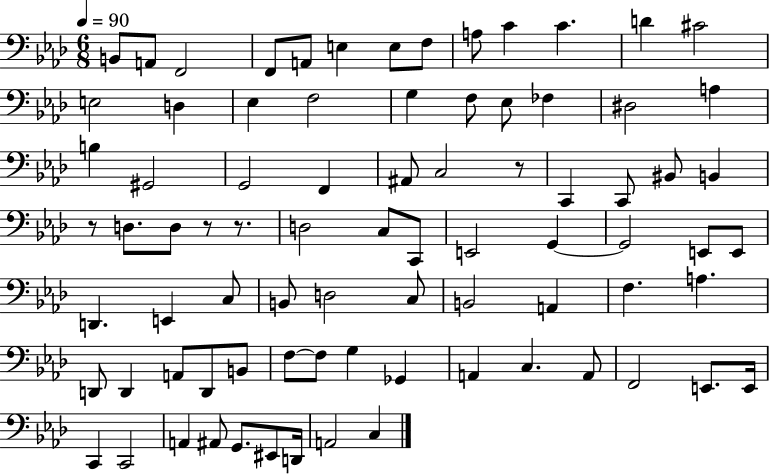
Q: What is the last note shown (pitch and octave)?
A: C3